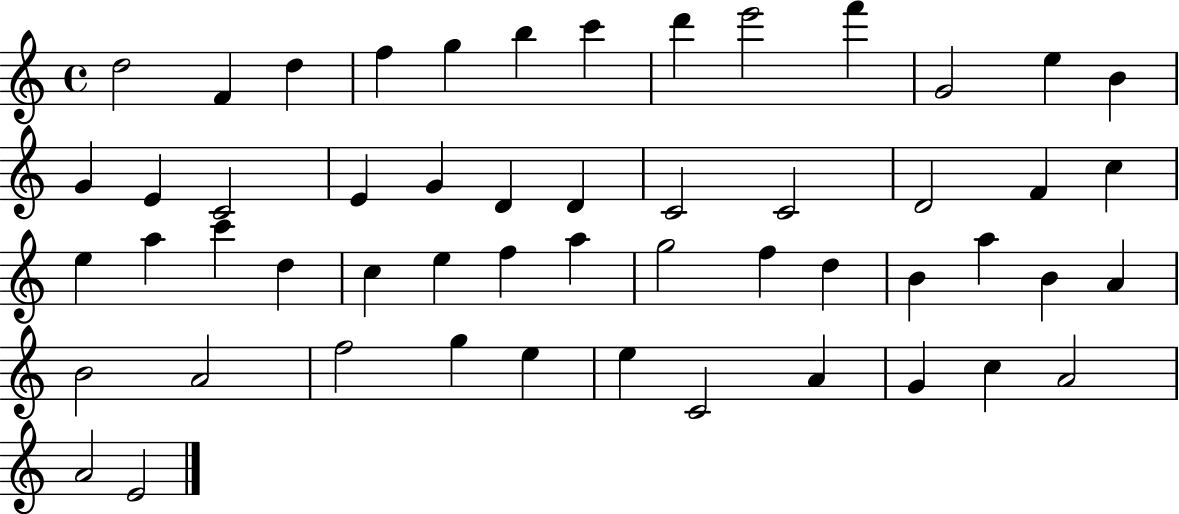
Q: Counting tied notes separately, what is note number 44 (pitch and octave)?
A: G5